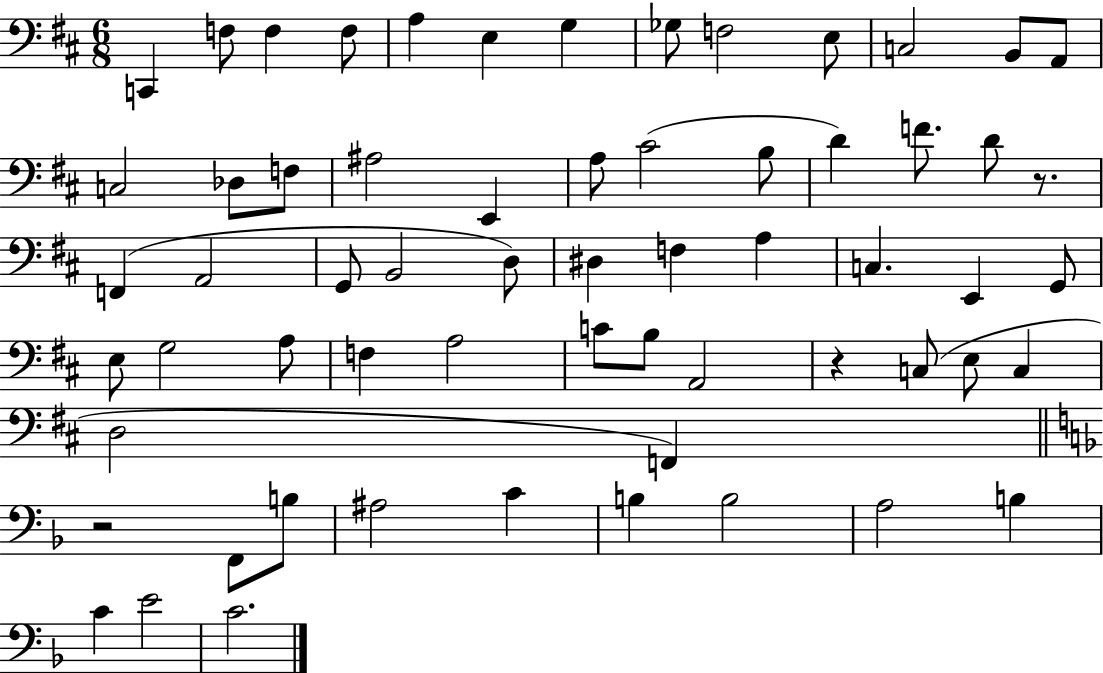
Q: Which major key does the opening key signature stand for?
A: D major